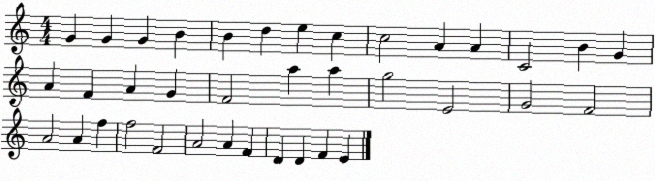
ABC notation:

X:1
T:
M:4/4
L:1/8
K:C
G2 G2 G2 B2 | B2 d2 e2 c2 | c4 A2 A2 | C4 B2 G2 |
A2 F2 A2 G2 | F4 a2 a2 | g4 E4 | G4 F4 |
A4 A2 f2 | f4 F4 | A4 A2 F2 | D2 D2 F2 E2 |]